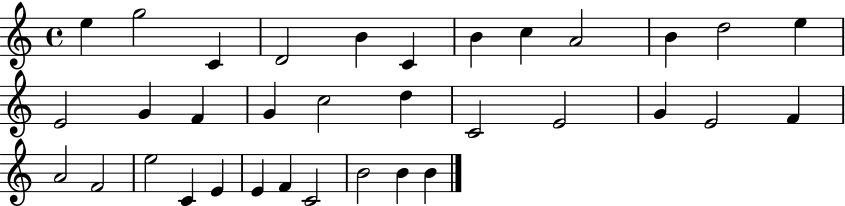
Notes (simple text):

E5/q G5/h C4/q D4/h B4/q C4/q B4/q C5/q A4/h B4/q D5/h E5/q E4/h G4/q F4/q G4/q C5/h D5/q C4/h E4/h G4/q E4/h F4/q A4/h F4/h E5/h C4/q E4/q E4/q F4/q C4/h B4/h B4/q B4/q